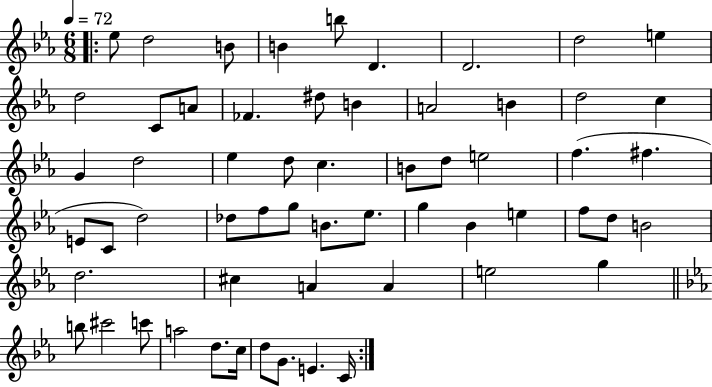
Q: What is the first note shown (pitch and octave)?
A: Eb5